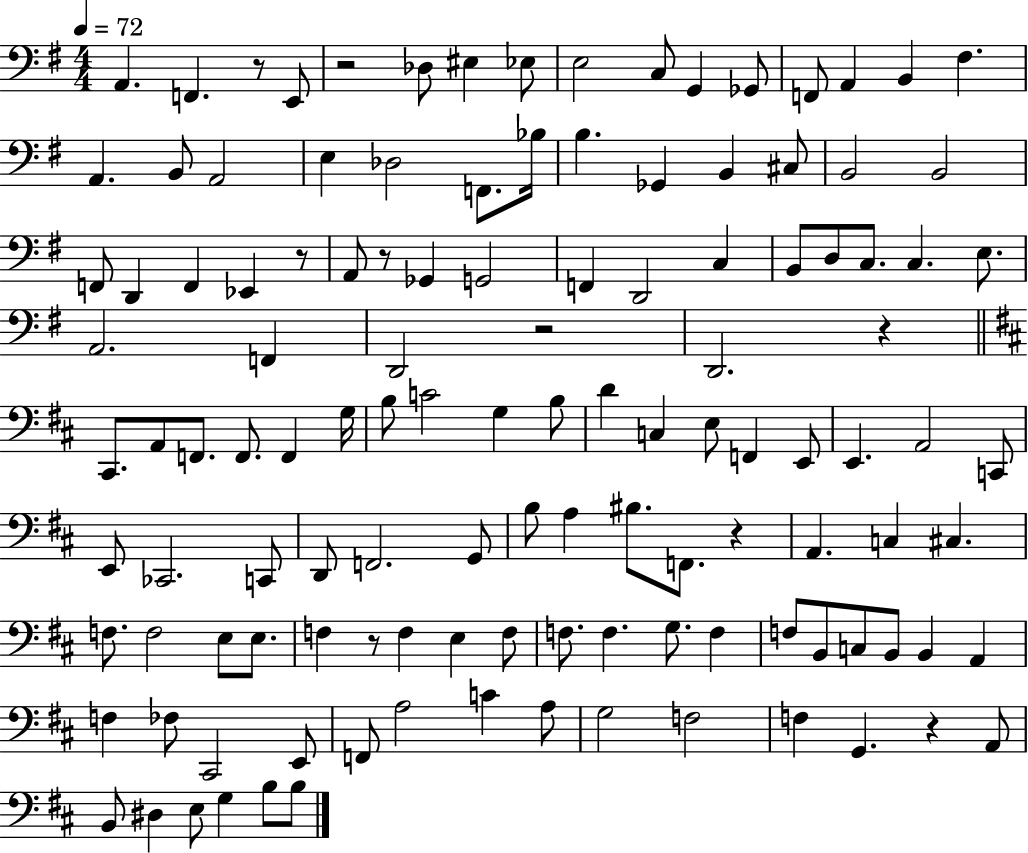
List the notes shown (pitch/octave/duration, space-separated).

A2/q. F2/q. R/e E2/e R/h Db3/e E#3/q Eb3/e E3/h C3/e G2/q Gb2/e F2/e A2/q B2/q F#3/q. A2/q. B2/e A2/h E3/q Db3/h F2/e. Bb3/s B3/q. Gb2/q B2/q C#3/e B2/h B2/h F2/e D2/q F2/q Eb2/q R/e A2/e R/e Gb2/q G2/h F2/q D2/h C3/q B2/e D3/e C3/e. C3/q. E3/e. A2/h. F2/q D2/h R/h D2/h. R/q C#2/e. A2/e F2/e. F2/e. F2/q G3/s B3/e C4/h G3/q B3/e D4/q C3/q E3/e F2/q E2/e E2/q. A2/h C2/e E2/e Cb2/h. C2/e D2/e F2/h. G2/e B3/e A3/q B#3/e. F2/e. R/q A2/q. C3/q C#3/q. F3/e. F3/h E3/e E3/e. F3/q R/e F3/q E3/q F3/e F3/e. F3/q. G3/e. F3/q F3/e B2/e C3/e B2/e B2/q A2/q F3/q Fb3/e C#2/h E2/e F2/e A3/h C4/q A3/e G3/h F3/h F3/q G2/q. R/q A2/e B2/e D#3/q E3/e G3/q B3/e B3/e